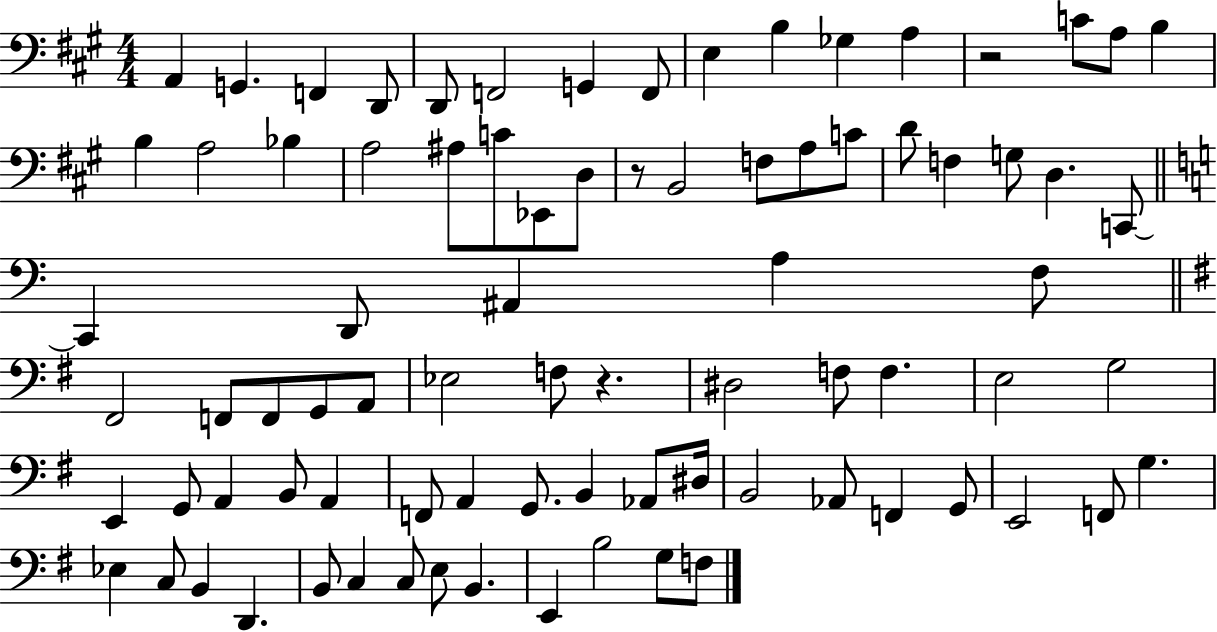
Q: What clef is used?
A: bass